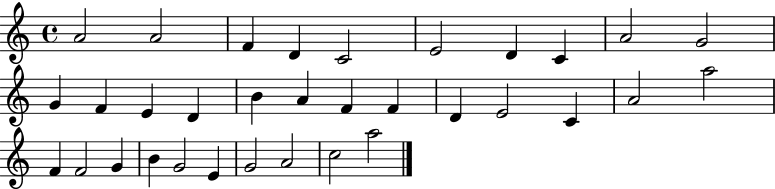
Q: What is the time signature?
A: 4/4